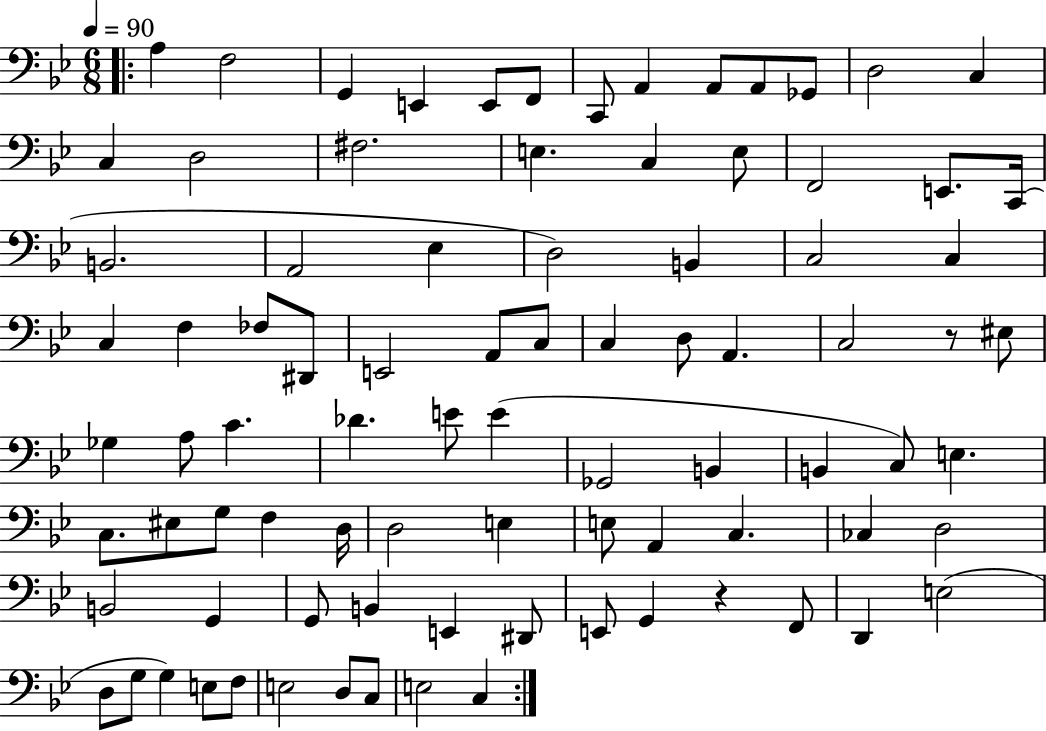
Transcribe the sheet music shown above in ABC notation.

X:1
T:
M:6/8
L:1/8
Q:1/4=90
K:Bb clef=bass
|: A,2 F,4 | G,,2 =E,,2 =E,, F,, | C,, A,,2 A,, A,, _G,, | D,4 C,2 |
C,2 D,4 | ^F,6 | =E,3 C,2 =E, | F,,4 =E,,3/2 (C,,/2 |
=B,,6 | A,,4 E,2 | D,4) =B,,2 | C,4 C,2 |
C,2 F,2 _F, ^D,, | =E,,4 A,, C, | C,2 D, A,,3 | C,4 z ^E, |
_G,2 A, C3 | _D3 =E (=E2 | _G,,4 =B,,2 | =B,,2 C,) =E,3 |
C,3/2 ^E, G, F,2 D,/2 | D,4 =E,2 | =E, A,,2 C,3 | _C,2 D,4 |
=B,,4 G,,2 | G,, =B,,2 =E,,2 ^D,, | =E,, G,,2 z2 F,, | D,,2 (=E,4 |
D, G, G,2) =E, F, | =E,4 D, C, | =E,4 C,2 :|